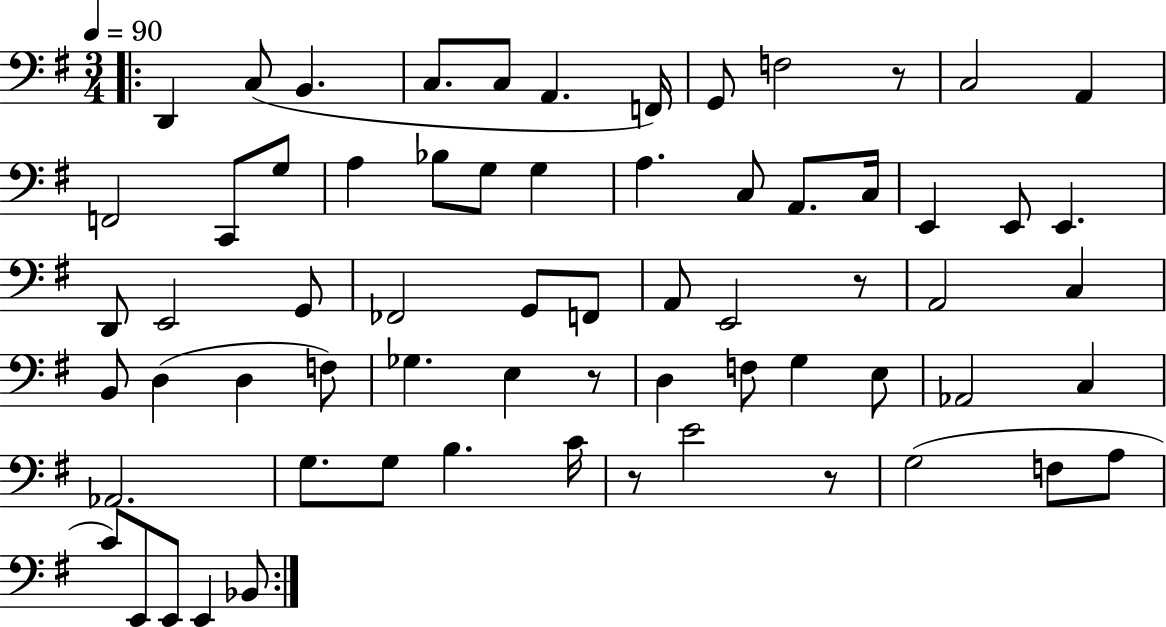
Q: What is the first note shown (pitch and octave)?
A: D2